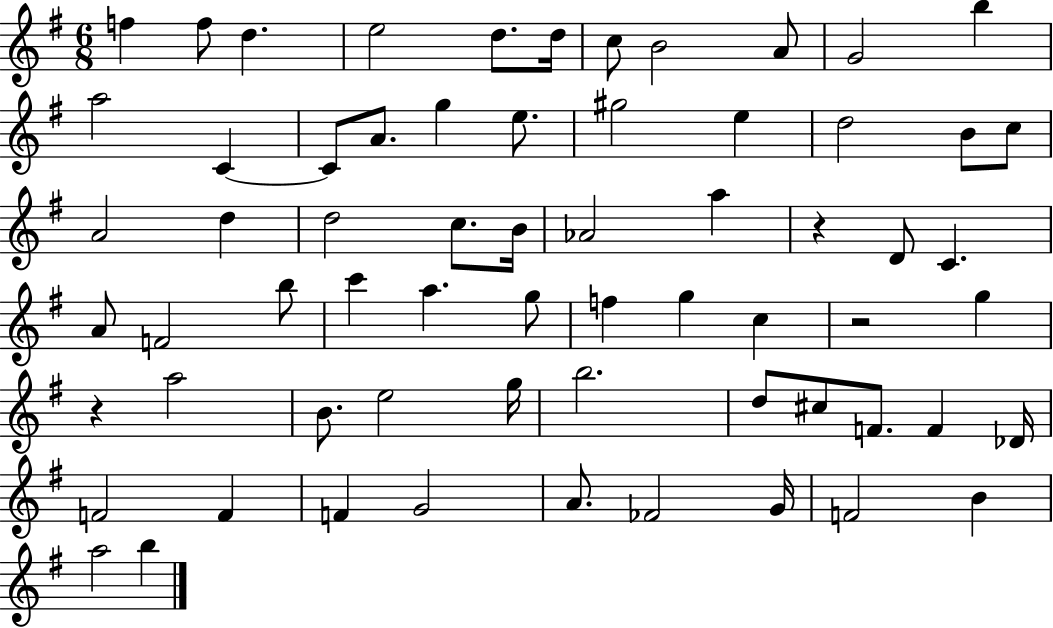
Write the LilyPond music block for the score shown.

{
  \clef treble
  \numericTimeSignature
  \time 6/8
  \key g \major
  f''4 f''8 d''4. | e''2 d''8. d''16 | c''8 b'2 a'8 | g'2 b''4 | \break a''2 c'4~ | c'8 a'8. g''4 e''8. | gis''2 e''4 | d''2 b'8 c''8 | \break a'2 d''4 | d''2 c''8. b'16 | aes'2 a''4 | r4 d'8 c'4. | \break a'8 f'2 b''8 | c'''4 a''4. g''8 | f''4 g''4 c''4 | r2 g''4 | \break r4 a''2 | b'8. e''2 g''16 | b''2. | d''8 cis''8 f'8. f'4 des'16 | \break f'2 f'4 | f'4 g'2 | a'8. fes'2 g'16 | f'2 b'4 | \break a''2 b''4 | \bar "|."
}